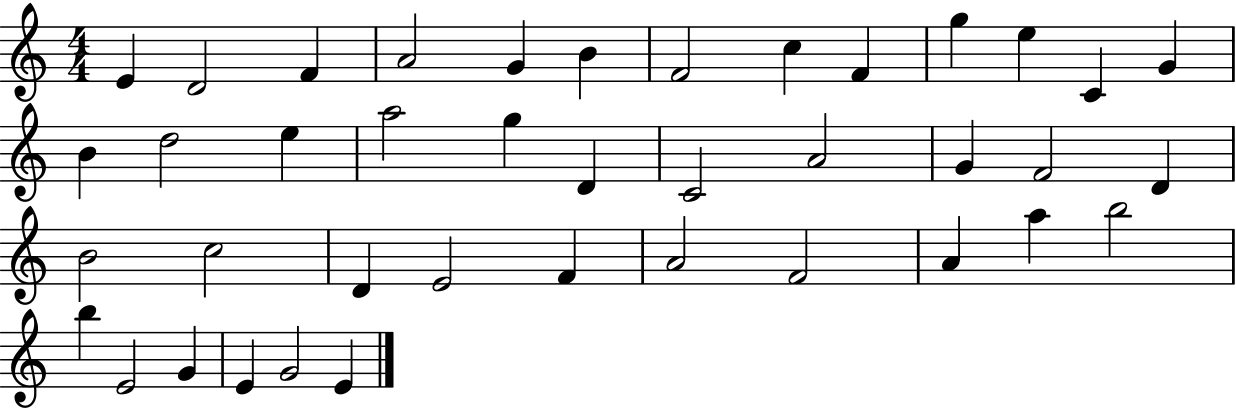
X:1
T:
M:4/4
L:1/8
K:C
E2 D4 F2 | A4 G2 B2 | F4 c2 F2 | g2 e2 C2 G2 |
B2 d4 e2 | a4 g2 D2 | C4 A4 | G2 F4 D2 |
B4 c4 | D2 E4 F2 | A4 F4 | A2 a2 b4 |
b2 E4 G2 | E2 G4 E2 |]